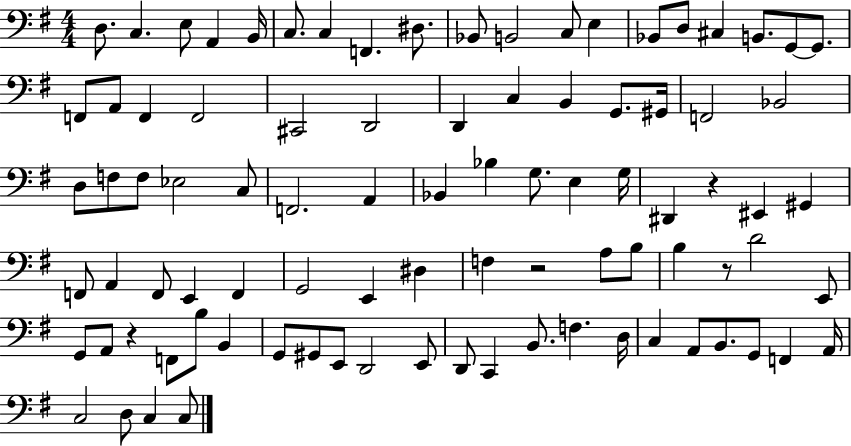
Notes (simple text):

D3/e. C3/q. E3/e A2/q B2/s C3/e. C3/q F2/q. D#3/e. Bb2/e B2/h C3/e E3/q Bb2/e D3/e C#3/q B2/e. G2/e G2/e. F2/e A2/e F2/q F2/h C#2/h D2/h D2/q C3/q B2/q G2/e. G#2/s F2/h Bb2/h D3/e F3/e F3/e Eb3/h C3/e F2/h. A2/q Bb2/q Bb3/q G3/e. E3/q G3/s D#2/q R/q E#2/q G#2/q F2/e A2/q F2/e E2/q F2/q G2/h E2/q D#3/q F3/q R/h A3/e B3/e B3/q R/e D4/h E2/e G2/e A2/e R/q F2/e B3/e B2/q G2/e G#2/e E2/e D2/h E2/e D2/e C2/q B2/e. F3/q. D3/s C3/q A2/e B2/e. G2/e F2/q A2/s C3/h D3/e C3/q C3/e